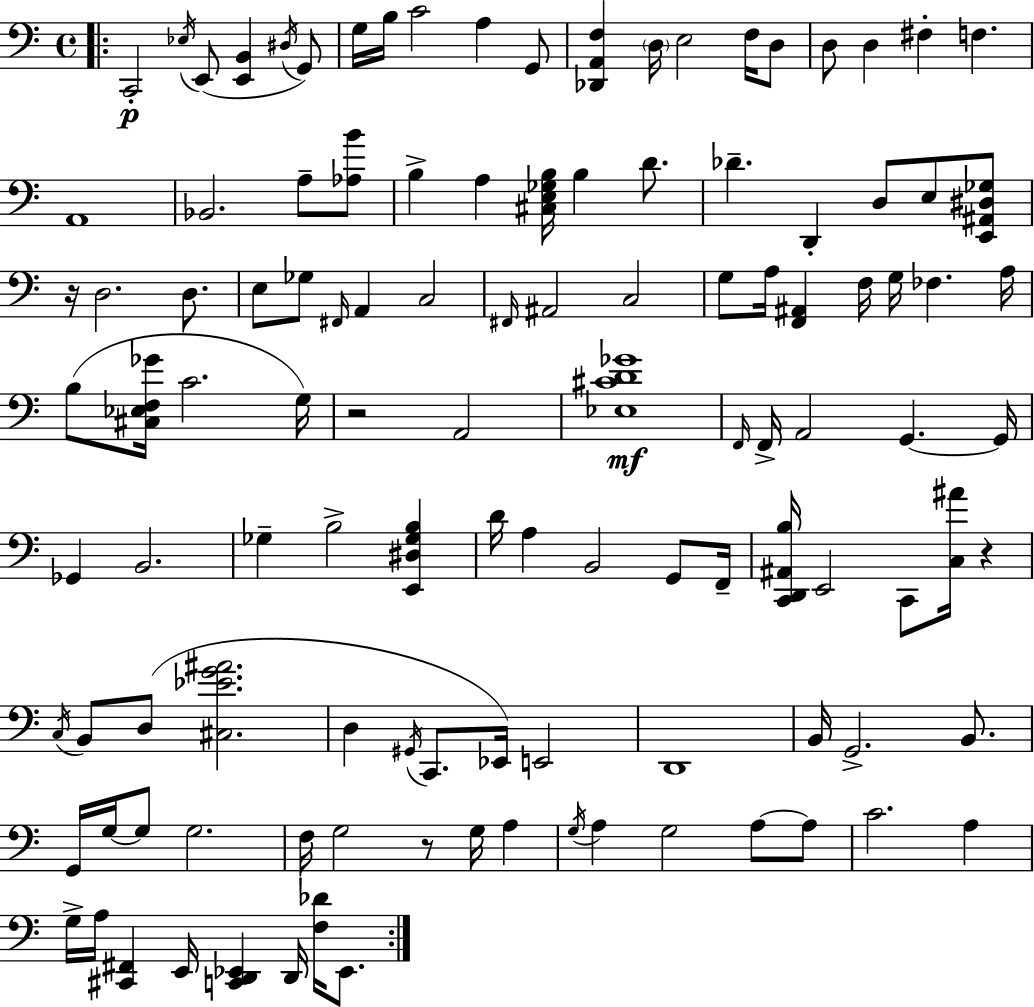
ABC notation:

X:1
T:
M:C
L:1/8
K:Am clef=bass
|: !p!.C,,4 {/_E,/2} (=E,, [=E,,B,,]2 {/^D,/2} G,,) | G,/2 B,/2 C4 A,2 G,, | [_D,,A,,F,]2 =D,/2 E,4 F,/2 =D, | D, D,2 .^F,2 =F,3 |
A,,8 | _B,,6 !tenuto!A, [_A,=B] | !accent!B,2 A,2 [^C,E,_G,B,]/2 B,2 D3/2 | !tenuto!_D3 .=D,,2 =D, E, [E,,^A,,^D,_G,] |
z/2 D,6 D,3/2 | E, _G, {^F,,/2} A,,2 C,4 | {^F,,/2} ^A,,4 C,4 | G, A,/2 [F,,^A,,]2 F,/2 G,/2 _F,3 =A,/2 |
(B, [^C,_E,F,_G]/2 =C6 =G,/2) | z4 A,,4 | !mf![_E,^CD_G]8 | {F,,/2} !accent!F,,/2 A,,4 G,,3- G,,/2 |
_G,,2 B,,6 | !tenuto!_G,2 !accent!B,4 [E,,^D,_G,B,]2 | D/2 A,2 B,,4 G,, !tenuto!F,,/2 | [C,,D,,^A,,B,]/2 E,,4 C,, [C,^A]/2 z2 |
{/C,/2} B,, (D, [^C,_EG^A]6 | D,2 {/^G,,/2} C,,3/2 _E,,/2) =E,,4 | D,,8 | B,,/2 !accent!G,,6 B,,3/2 |
G,,/2 G,/2- G, G,6 | F,/2 G,4 z G,/2 A,2 | {/G,/2} A,2 G,4 A,- A, | C6 A,2 |
!accent!G,/2 A,/2 [^C,,^F,,]2 E,,/2 [=C,,D,,_E,,]2 D,,/2 [=F,_D]/2 _E,,3/2 :|